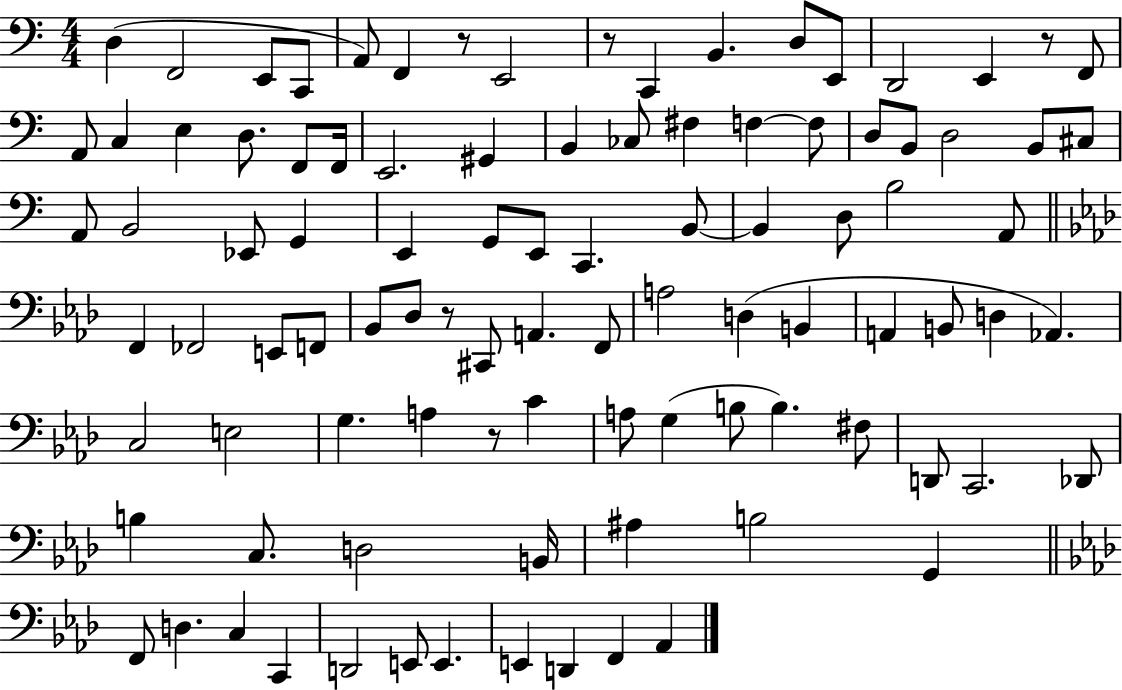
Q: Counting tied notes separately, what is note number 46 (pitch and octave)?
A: F2